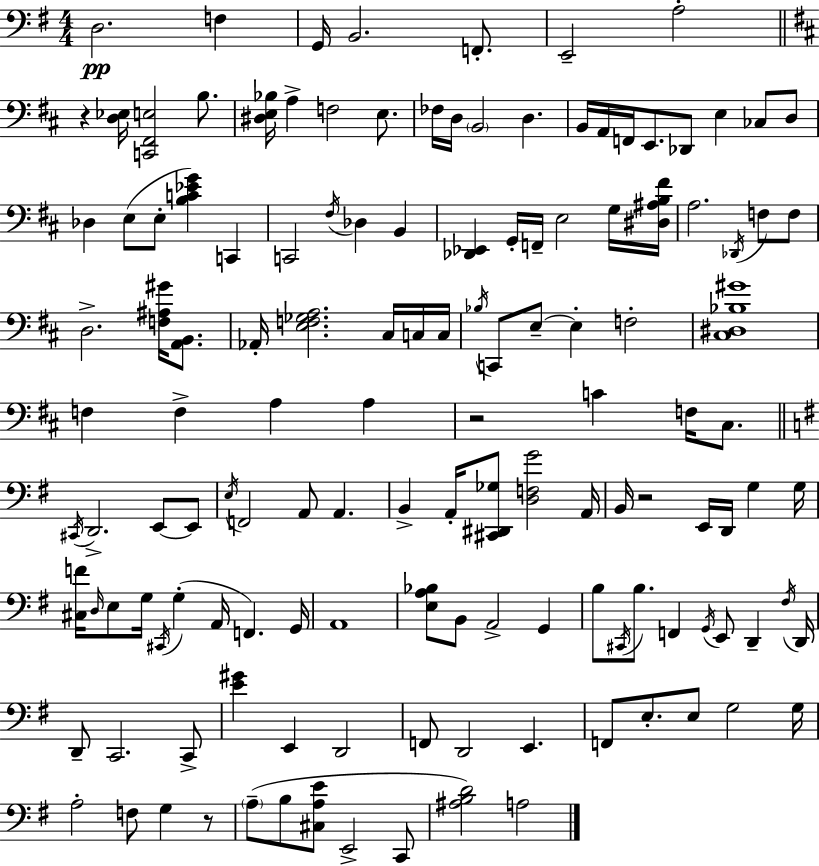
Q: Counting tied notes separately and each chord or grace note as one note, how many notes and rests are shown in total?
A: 135